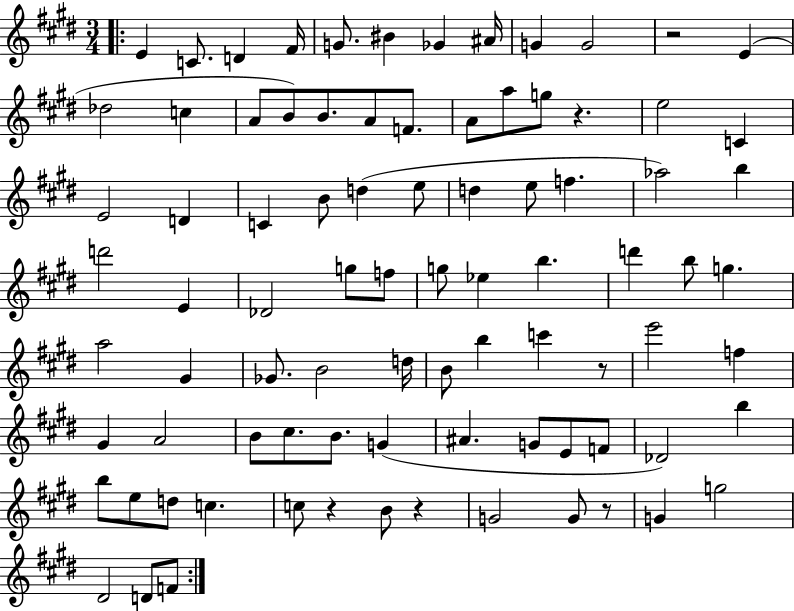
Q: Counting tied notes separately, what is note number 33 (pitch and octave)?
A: Ab5